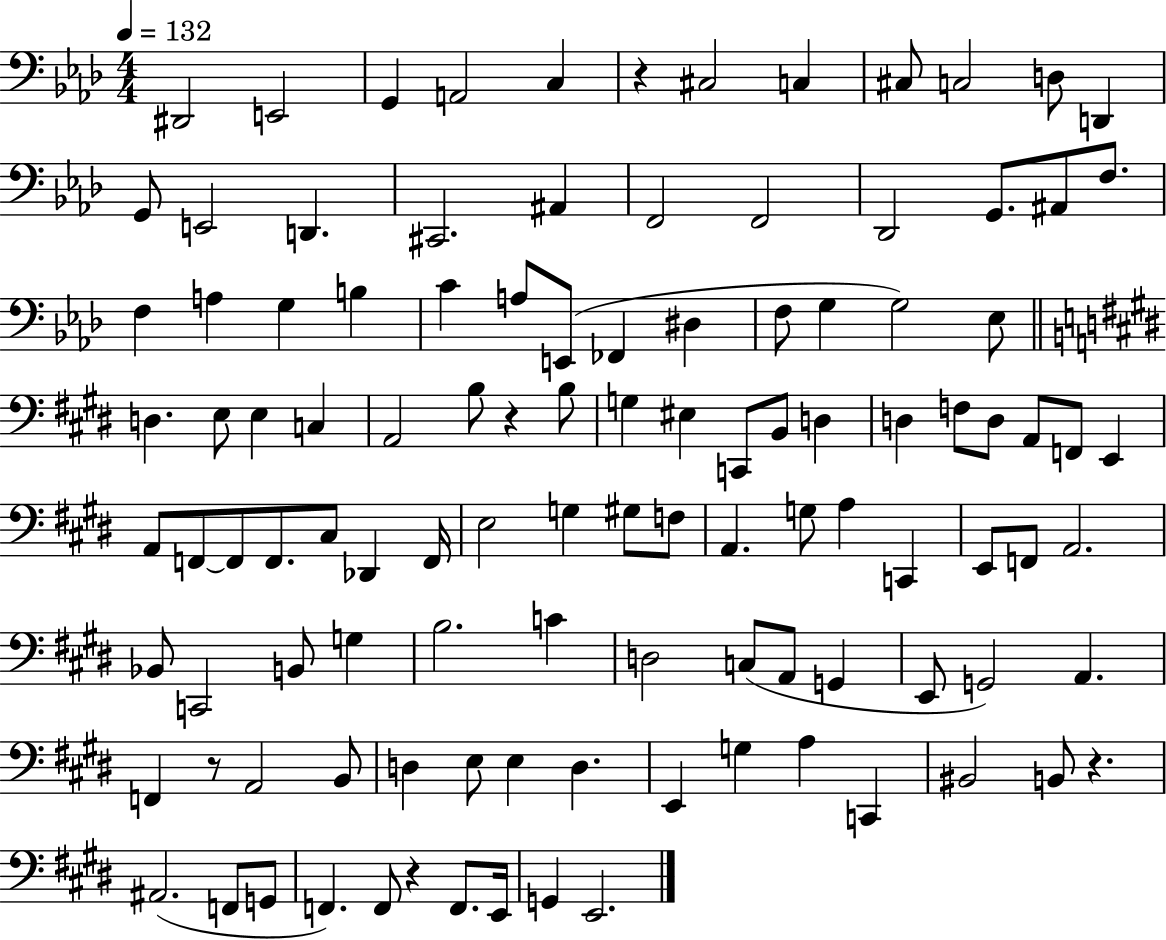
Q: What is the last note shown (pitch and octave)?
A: E2